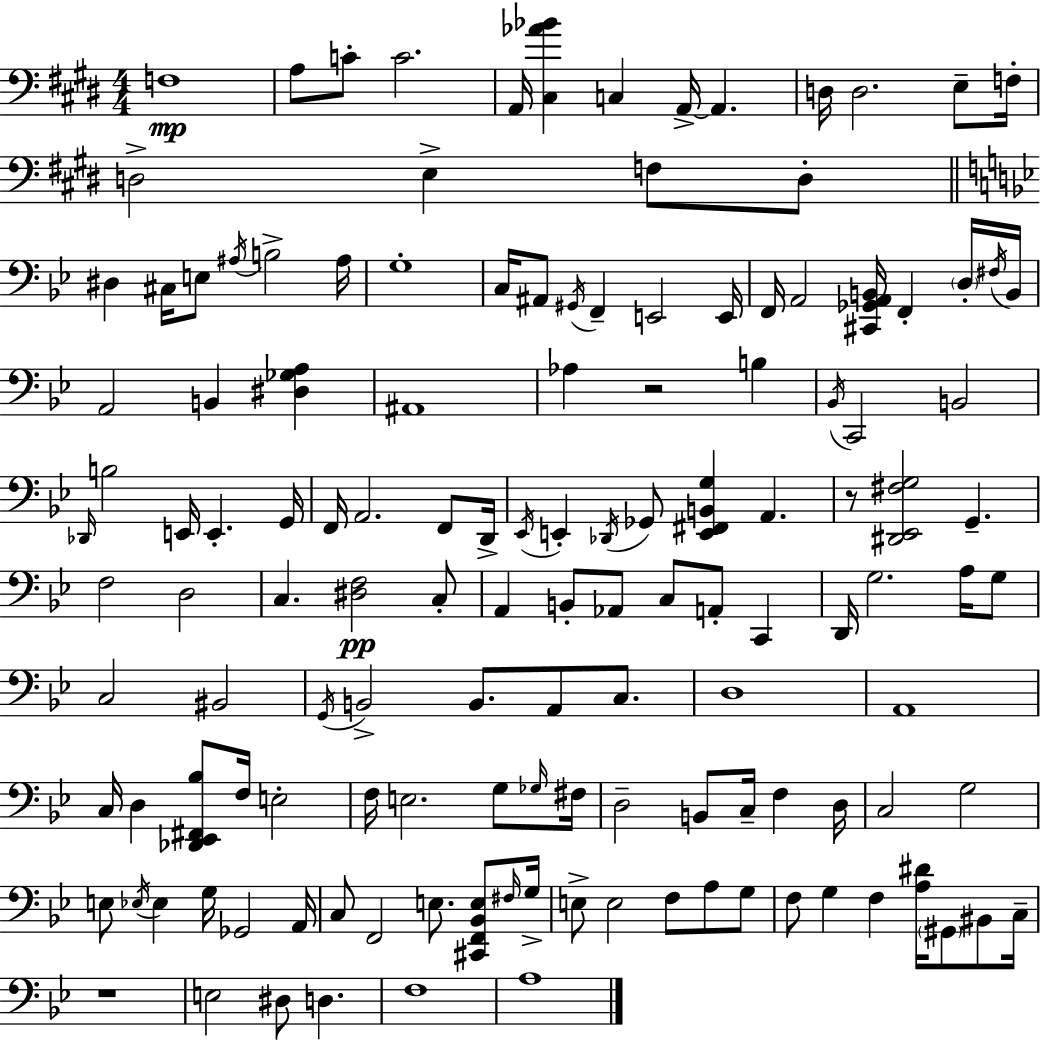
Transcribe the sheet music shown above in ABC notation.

X:1
T:
M:4/4
L:1/8
K:E clef=bass
!mp!=F,8 | A, .=C =C6 | A,,/2 [C,_A_B]2 =C,2 !accent!=A,,/2- =A,,3 | =D,/2 =D,6 !tenuto!E, .=F,/2 |
!accent!=D,4 !accent!E,2 =F, .=D, ||
K:Bb clef=bass
^D,2 ^C,/2 =E, {/^A,/2} !accent!=B,4 ^A,/2 | .G,8 | C,/2 ^A,, {/^G,,/2} !tenuto!F,,2 =E,,4 =E,,/2 | F,,/2 A,,4 [^C,,_G,,A,,=B,,]/2 .F,,2 .D,/2 {/^F,/2} =B,,/2 |
A,,4 =B,,2 [^D,_G,A,]2 | ^A,,8 | _A,2 z4 =B,2 | {/B,,/2} C,,4 =B,,4 |
{_D,,/2} =B,4 =E,,/2 .=E,,3 G,,/2 | F,,/2 A,,6 F,, !accent!D,,/2 | {/E,,/2} .=E,,2 {/_D,,/2} _G,, [=E,,^F,,=B,,=G,]2 A,,3 | z [^D,,E,,^F,G,]4 !tenuto!G,,3 |
F,4 D,4 | C,3 !pp![^D,F,]4 .C, | A,,2 .=B,, _A,, C, .=A,, C,,2 | D,,/2 G,6 A,/2 G, |
C,4 ^B,,4 | {/G,,/2} !accent!=B,,4 =B,,3/2 A,, C,3/2 | D,8 | A,,8 |
C,/2 D,2 [_D,,E,,^F,,B,] =F,/2 .=E,4 | F,/2 =E,6 G, {_G,/2} ^F,/2 | !tenuto!D,4 =B,, !tenuto!C,/2 F,2 D,/2 | C,4 G,4 |
=E, {/_E,/2} _E,2 G,/2 _G,,4 A,,/2 | C, F,,4 =E,3/2 [^C,,F,,B,,=E,] {^F,/2} !accent!G,/2 | !accent!=E, =E,4 F, A, G, | F, G,2 F,2 [A,^D]/2 ^G,, ^B,, !tenuto!C,/2 |
z8 | =E,4 ^D, =D,3 | F,8 | A,8 |]